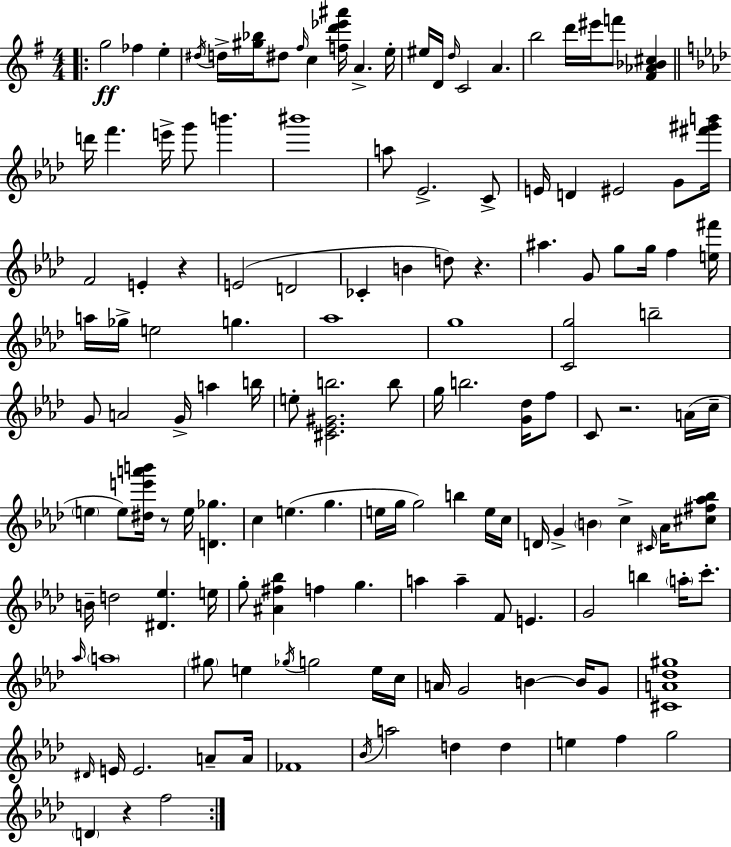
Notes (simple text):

G5/h Fb5/q E5/q {D#5/s} D5/s [G#5,Bb5]/s D#5/e {F#5/s} C5/q [F5,D6,Eb6,A#6]/s A4/q. E5/s E#5/s D4/s {D5/s} C4/h A4/q. B5/h D6/s E#6/s F6/e [F#4,Ab4,Bb4,C#5]/q D6/s F6/q. E6/s G6/e B6/q. B#6/w A5/e Eb4/h. C4/e E4/s D4/q E#4/h G4/e [F#6,G#6,B6]/s F4/h E4/q R/q E4/h D4/h Cb4/q B4/q D5/e R/q. A#5/q. G4/e G5/e G5/s F5/q [E5,F#6]/s A5/s Gb5/s E5/h G5/q. Ab5/w G5/w [C4,G5]/h B5/h G4/e A4/h G4/s A5/q B5/s E5/e [C#4,Eb4,G#4,B5]/h. B5/e G5/s B5/h. [G4,Db5]/s F5/e C4/e R/h. A4/s C5/s E5/q E5/e [D#5,E6,A6,B6]/s R/e E5/s [D4,Gb5]/q. C5/q E5/q. G5/q. E5/s G5/s G5/h B5/q E5/s C5/s D4/s G4/q B4/q C5/q {C#4/s} Ab4/s [C#5,F#5,Ab5,Bb5]/e B4/s D5/h [D#4,Eb5]/q. E5/s G5/e [A#4,F#5,Bb5]/q F5/q G5/q. A5/q A5/q F4/e E4/q. G4/h B5/q A5/s C6/e. {Ab5/s} A5/w G#5/e E5/q {Gb5/s} G5/h E5/s C5/s A4/s G4/h B4/q B4/s G4/e [C#4,A4,Db5,G#5]/w {D#4/s} E4/s E4/h. A4/e A4/s Fb4/w {Bb4/s} A5/h D5/q D5/q E5/q F5/q G5/h D4/q R/q F5/h